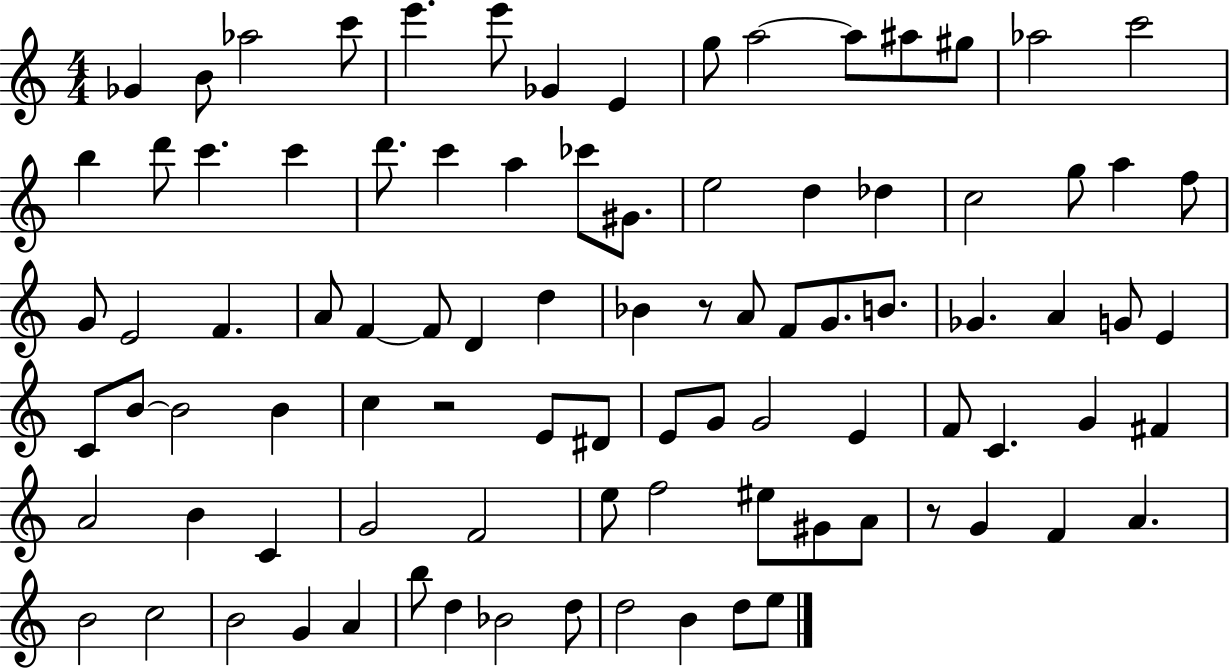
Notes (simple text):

Gb4/q B4/e Ab5/h C6/e E6/q. E6/e Gb4/q E4/q G5/e A5/h A5/e A#5/e G#5/e Ab5/h C6/h B5/q D6/e C6/q. C6/q D6/e. C6/q A5/q Cb6/e G#4/e. E5/h D5/q Db5/q C5/h G5/e A5/q F5/e G4/e E4/h F4/q. A4/e F4/q F4/e D4/q D5/q Bb4/q R/e A4/e F4/e G4/e. B4/e. Gb4/q. A4/q G4/e E4/q C4/e B4/e B4/h B4/q C5/q R/h E4/e D#4/e E4/e G4/e G4/h E4/q F4/e C4/q. G4/q F#4/q A4/h B4/q C4/q G4/h F4/h E5/e F5/h E#5/e G#4/e A4/e R/e G4/q F4/q A4/q. B4/h C5/h B4/h G4/q A4/q B5/e D5/q Bb4/h D5/e D5/h B4/q D5/e E5/e